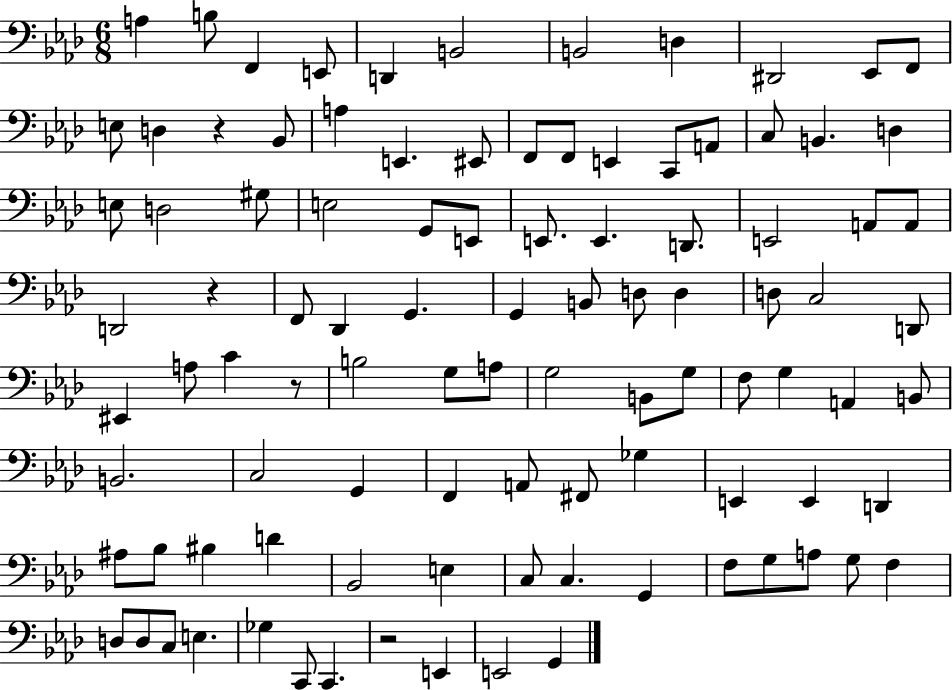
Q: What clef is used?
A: bass